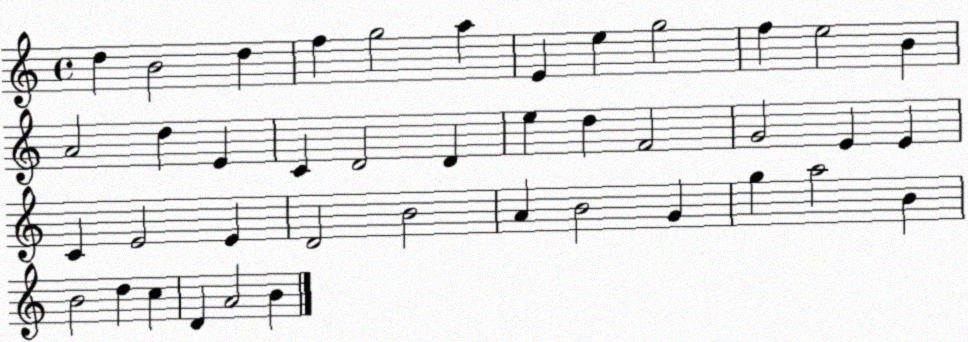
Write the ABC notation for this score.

X:1
T:
M:C
L:1/8
K:C
d2 B4 d2 | f2 g4 a2 | E2 e2 g4 | f2 e4 B2 |
A4 d2 E2 | C2 D4 D2 | e2 d2 F4 | G4 E2 E2 |
C2 E4 E2 | D4 B4 | A2 B4 G2 | g2 a4 B2 |
B4 d2 c2 | D2 A4 B2 |]